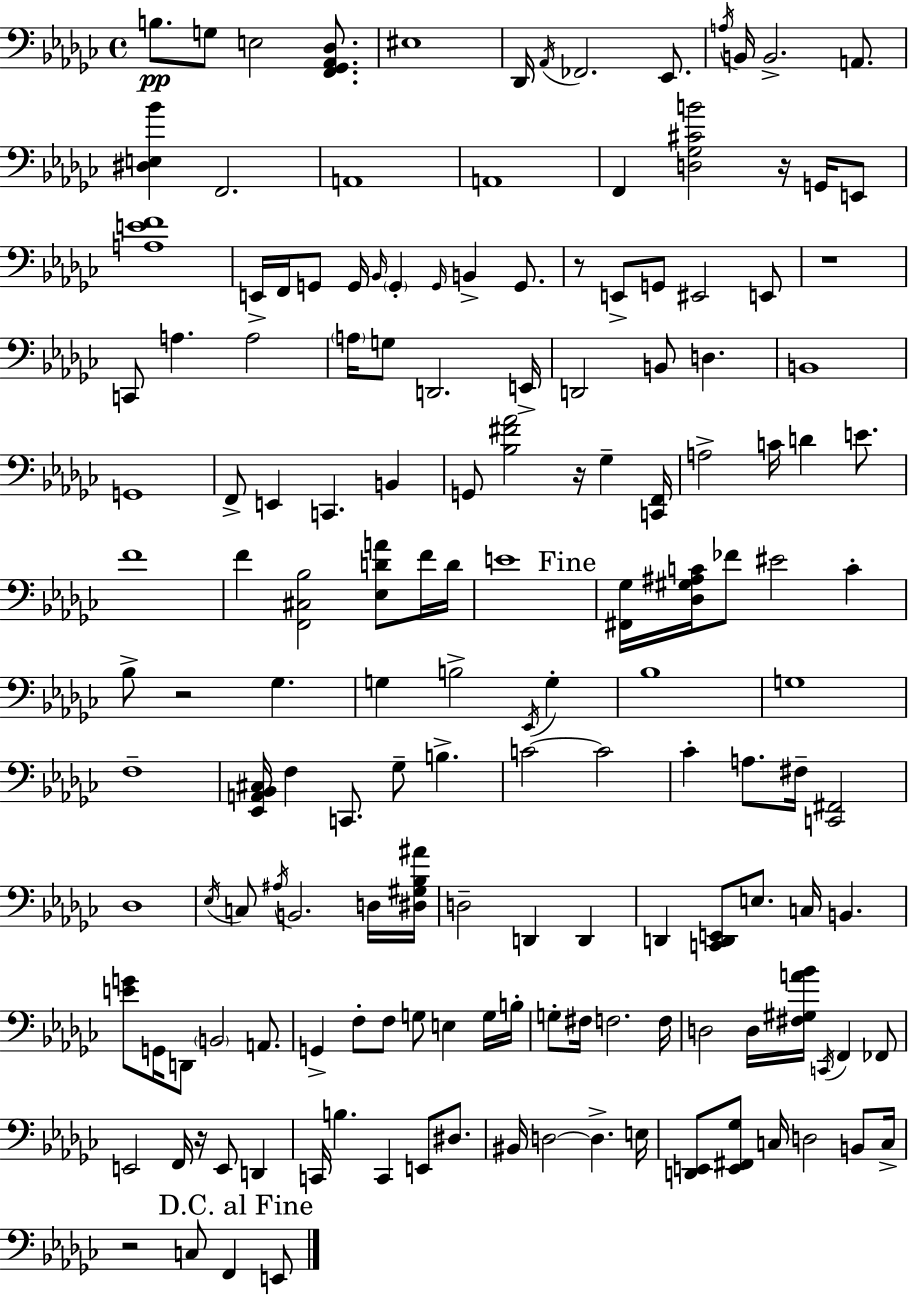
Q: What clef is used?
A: bass